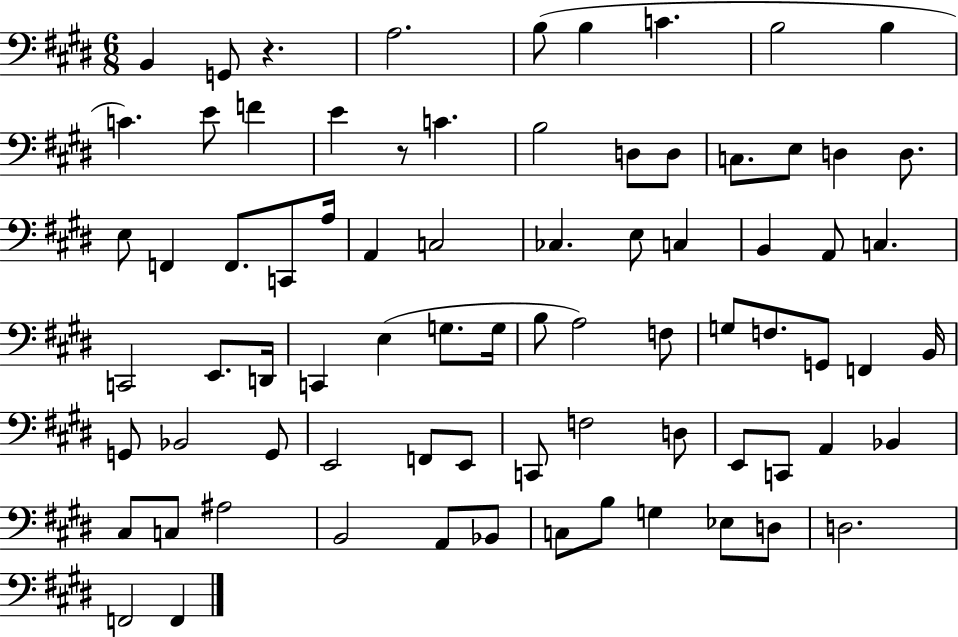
B2/q G2/e R/q. A3/h. B3/e B3/q C4/q. B3/h B3/q C4/q. E4/e F4/q E4/q R/e C4/q. B3/h D3/e D3/e C3/e. E3/e D3/q D3/e. E3/e F2/q F2/e. C2/e A3/s A2/q C3/h Cb3/q. E3/e C3/q B2/q A2/e C3/q. C2/h E2/e. D2/s C2/q E3/q G3/e. G3/s B3/e A3/h F3/e G3/e F3/e. G2/e F2/q B2/s G2/e Bb2/h G2/e E2/h F2/e E2/e C2/e F3/h D3/e E2/e C2/e A2/q Bb2/q C#3/e C3/e A#3/h B2/h A2/e Bb2/e C3/e B3/e G3/q Eb3/e D3/e D3/h. F2/h F2/q